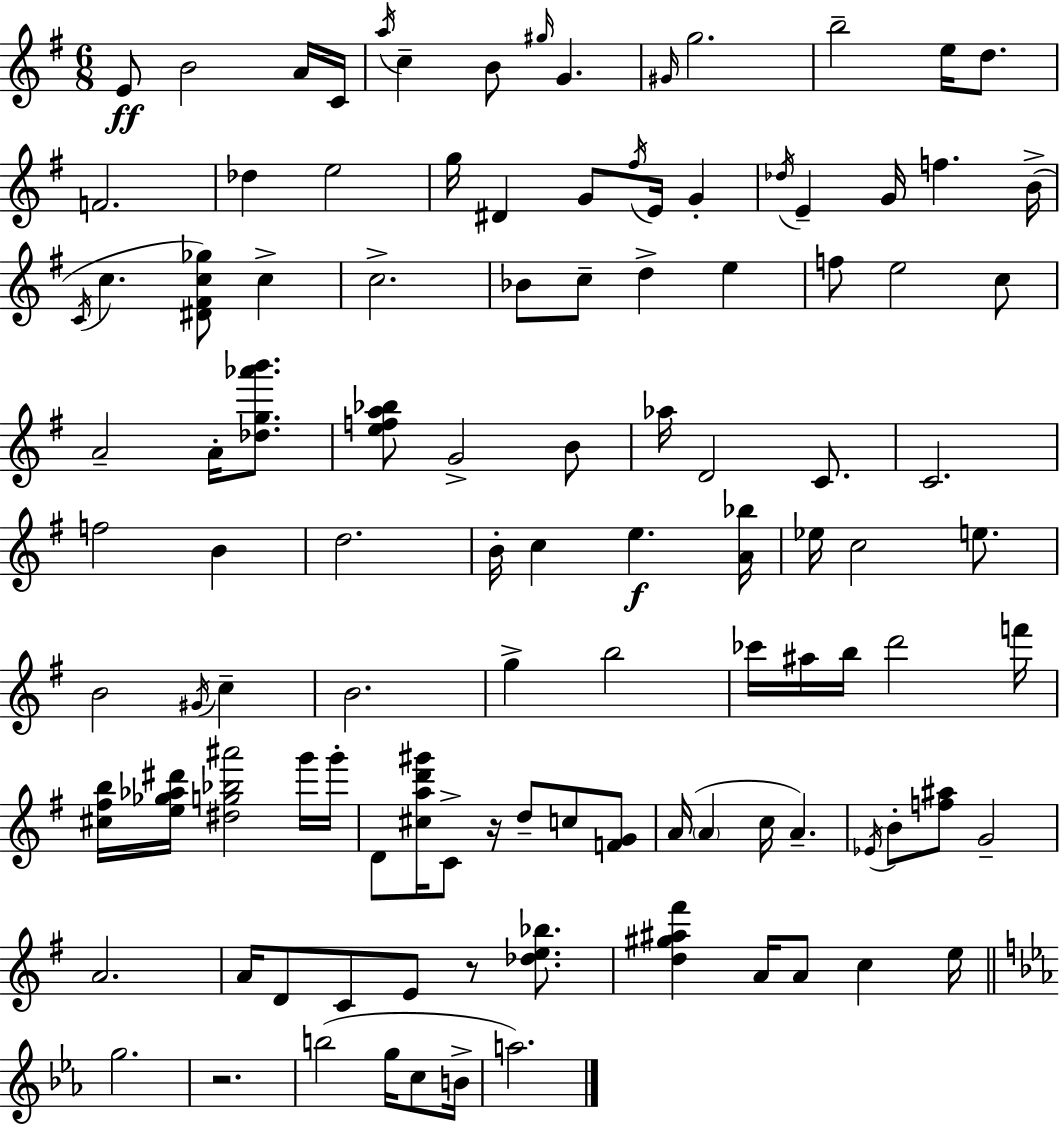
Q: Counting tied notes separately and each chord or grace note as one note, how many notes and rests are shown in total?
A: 110